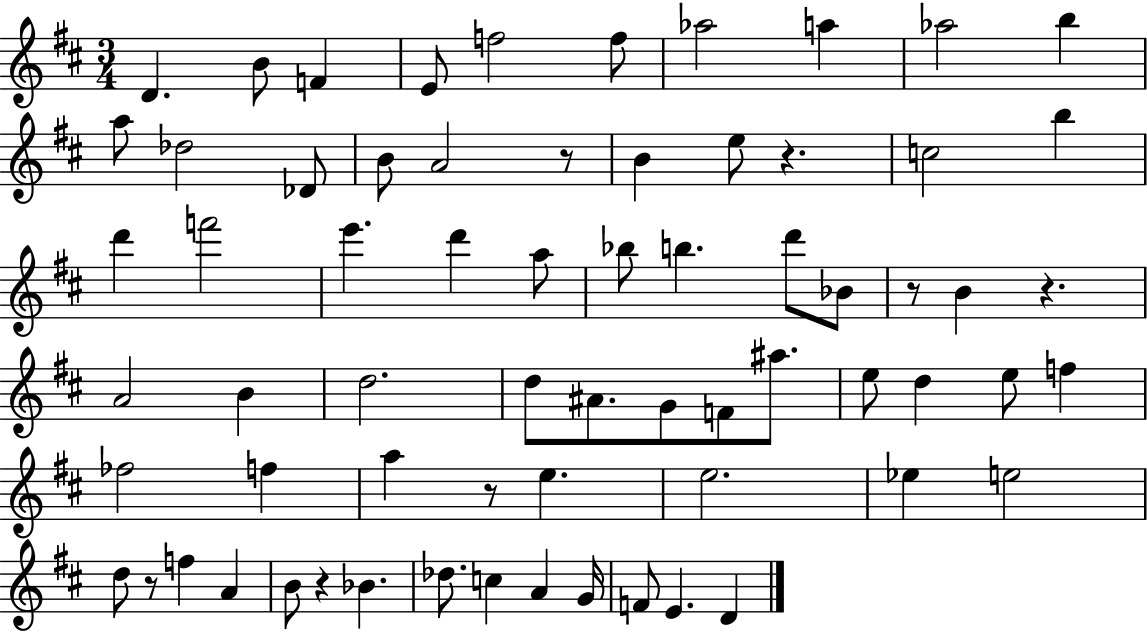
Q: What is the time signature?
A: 3/4